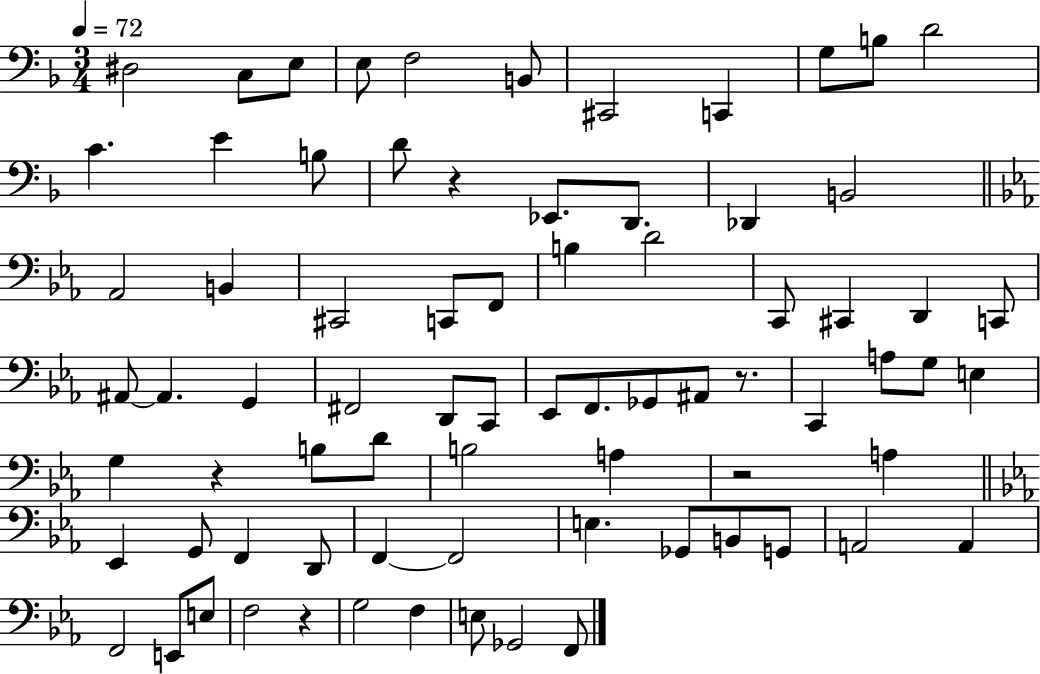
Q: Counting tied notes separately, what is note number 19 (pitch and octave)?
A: B2